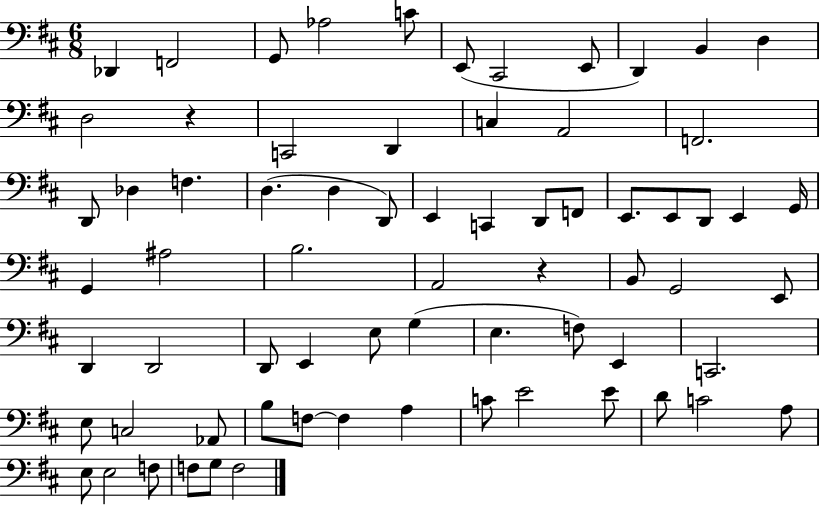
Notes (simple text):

Db2/q F2/h G2/e Ab3/h C4/e E2/e C#2/h E2/e D2/q B2/q D3/q D3/h R/q C2/h D2/q C3/q A2/h F2/h. D2/e Db3/q F3/q. D3/q. D3/q D2/e E2/q C2/q D2/e F2/e E2/e. E2/e D2/e E2/q G2/s G2/q A#3/h B3/h. A2/h R/q B2/e G2/h E2/e D2/q D2/h D2/e E2/q E3/e G3/q E3/q. F3/e E2/q C2/h. E3/e C3/h Ab2/e B3/e F3/e F3/q A3/q C4/e E4/h E4/e D4/e C4/h A3/e E3/e E3/h F3/e F3/e G3/e F3/h